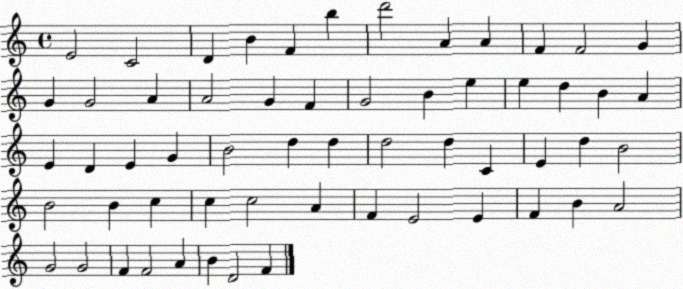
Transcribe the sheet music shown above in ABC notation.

X:1
T:
M:C
L:1/8
K:C
E4 C4 | D2 B2 F2 b2 | d'4 A2 A2 | F2 F4 G2 |
G2 G4 A2 | A4 G2 F2 | G4 B2 e2 | e2 d2 B2 A2 |
E2 D2 E2 G2 | B4 d2 d2 | d4 d2 C2 | E2 d2 B4 |
B4 B2 c2 | c2 c4 A2 | F2 E4 E2 | F2 B2 A4 |
G4 G4 | F2 F4 A2 | B2 D4 F2 |]